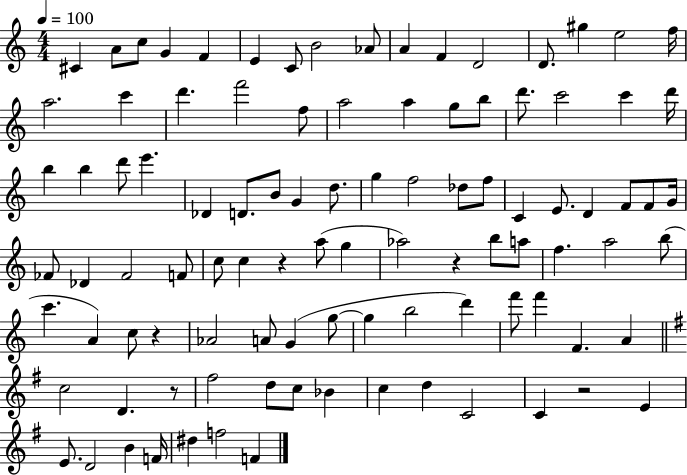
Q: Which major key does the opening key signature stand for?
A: C major